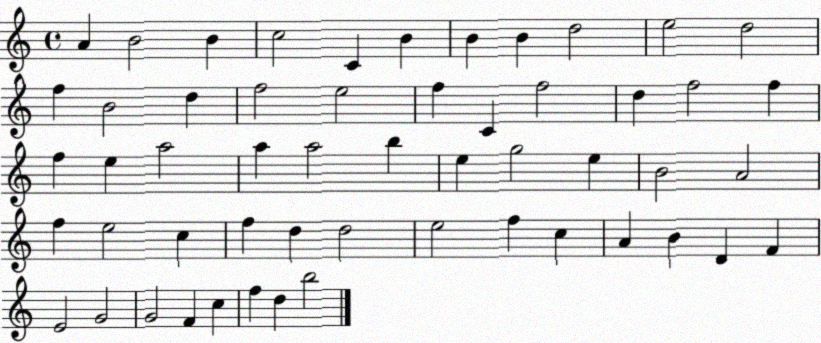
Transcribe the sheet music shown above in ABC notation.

X:1
T:
M:C
L:1/8
K:C
A2 B4 B2 | c4 C2 B2 | B2 B2 d4 | e4 d4 |
f2 B4 d2 | f4 e4 | f2 C2 f4 | d2 f4 f2 |
f2 e2 a4 | a2 a4 b2 | e2 g4 e2 | B4 A4 |
f2 e4 c2 | f2 d2 d4 | e4 f2 c2 | A2 B2 D2 F2 |
E4 G4 | G4 F2 c2 | f2 d2 b4 |]